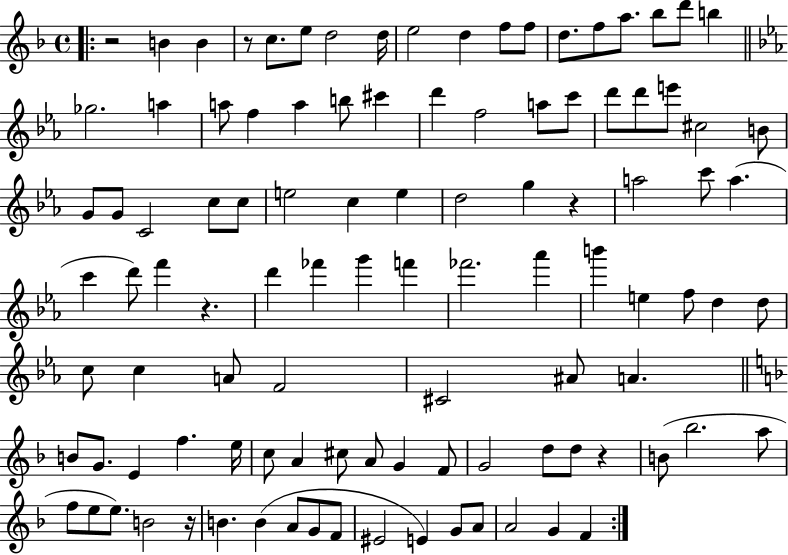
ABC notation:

X:1
T:
M:C
L:1/8
K:F
|: z4 =B2 =B2 | z c3/2 e d4 d/2 | e4 d2 f f | d3/2 f a3/2 b d' =b2 ||
K:Eb
_g6 =a2 | =a f2 =a2 =b ^c'2 | d'2 f4 =a c' | d' d' =e' ^c4 =B |
G G C4 c c | =e4 c2 =e2 | d4 g2 z2 | =a4 c' (=a3 |
c'2 d') f'2 z3 | d'2 _f'2 g'2 =f'2 | _f'6 a'2 | =b'2 =e2 f d2 d |
c c2 =A F4 | ^C4 ^A =A3 ||
K:F
=B G3/2 E2 f3 e/2 | c A2 ^c A G2 F | G4 d d z2 | (=B _b6 a |
f e e3/2) =B4 z/2 | =B3 (=B2 A G F | ^E4 =E2) G A | A4 G2 F2 :|